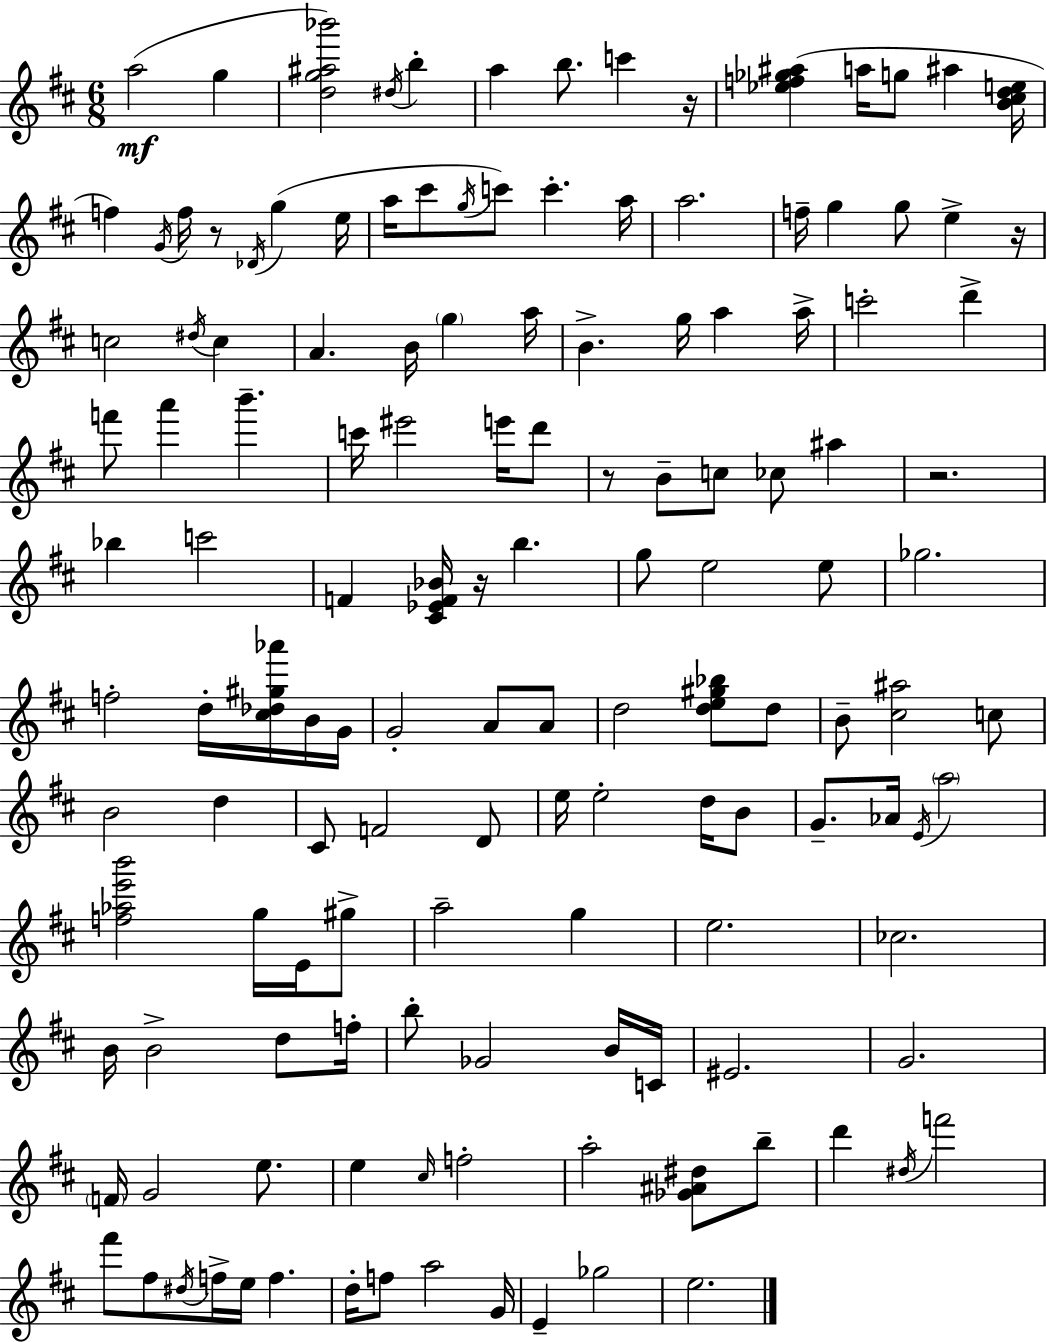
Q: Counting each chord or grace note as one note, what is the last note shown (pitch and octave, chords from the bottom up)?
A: E5